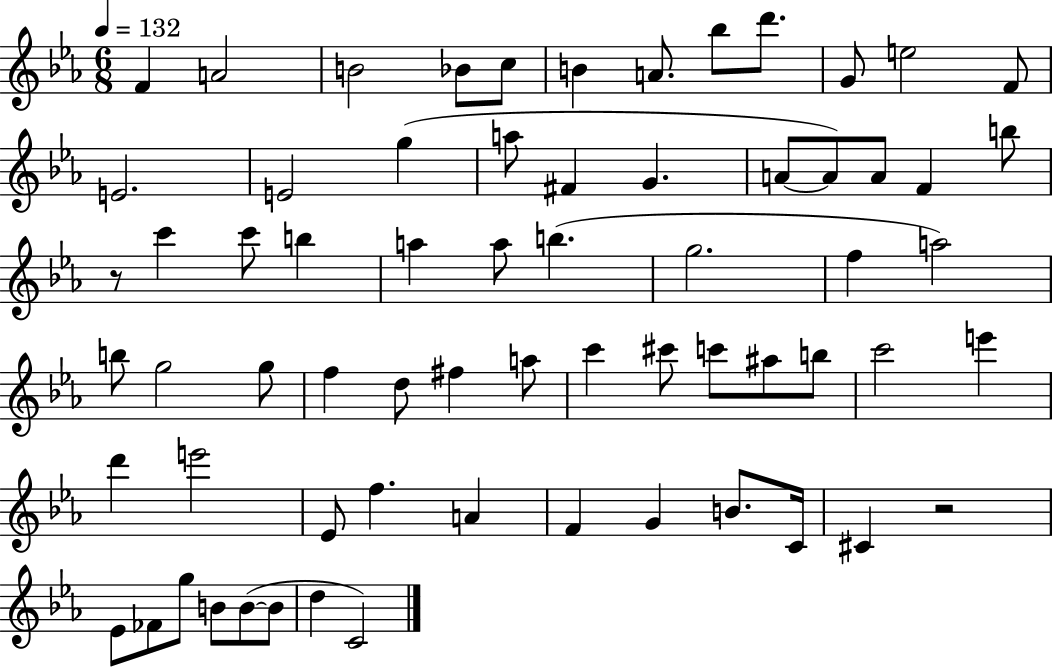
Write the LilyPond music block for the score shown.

{
  \clef treble
  \numericTimeSignature
  \time 6/8
  \key ees \major
  \tempo 4 = 132
  f'4 a'2 | b'2 bes'8 c''8 | b'4 a'8. bes''8 d'''8. | g'8 e''2 f'8 | \break e'2. | e'2 g''4( | a''8 fis'4 g'4. | a'8~ a'8) a'8 f'4 b''8 | \break r8 c'''4 c'''8 b''4 | a''4 a''8 b''4.( | g''2. | f''4 a''2) | \break b''8 g''2 g''8 | f''4 d''8 fis''4 a''8 | c'''4 cis'''8 c'''8 ais''8 b''8 | c'''2 e'''4 | \break d'''4 e'''2 | ees'8 f''4. a'4 | f'4 g'4 b'8. c'16 | cis'4 r2 | \break ees'8 fes'8 g''8 b'8 b'8~( b'8 | d''4 c'2) | \bar "|."
}